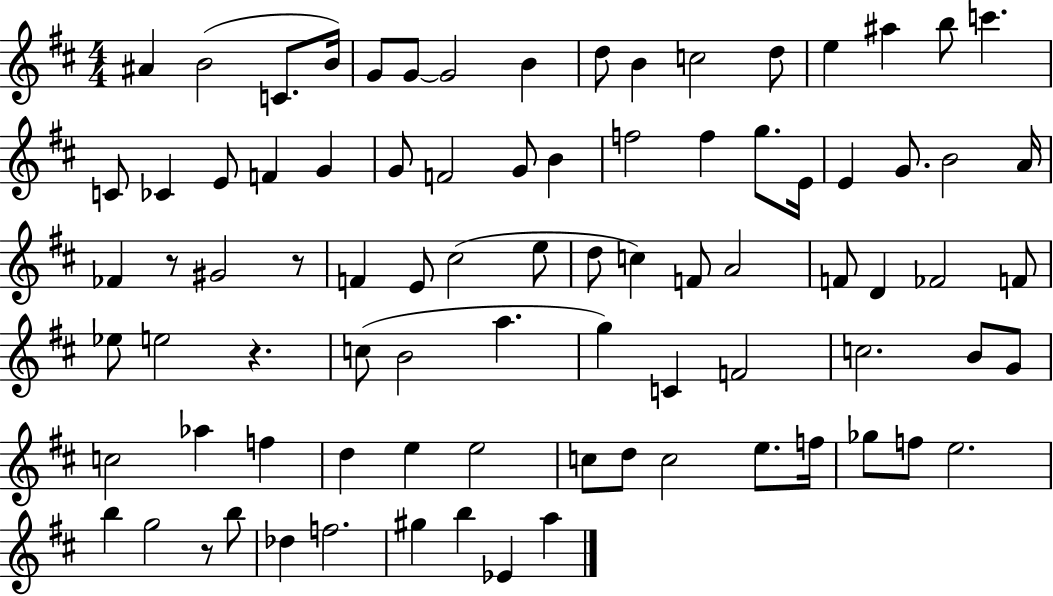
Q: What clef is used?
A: treble